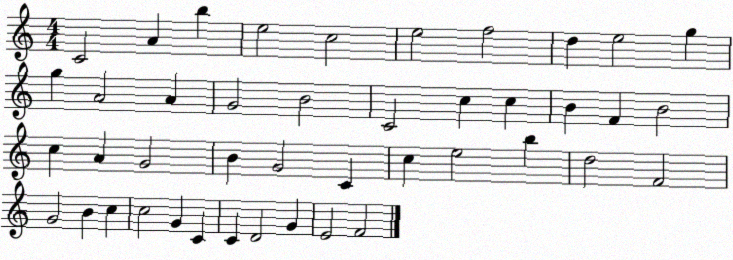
X:1
T:
M:4/4
L:1/8
K:C
C4 A2 b2 | e4 c4 | e4 f4 | d2 e4 g2 |
g2 A4 A2 | G4 B4 | C4 c2 c2 | B2 F2 B4 |
c2 A2 G4 | B2 G4 C2 | c2 e4 b2 | d4 F4 |
G4 B2 c2 | c4 G2 C2 | C2 D4 G2 | E4 F4 |]